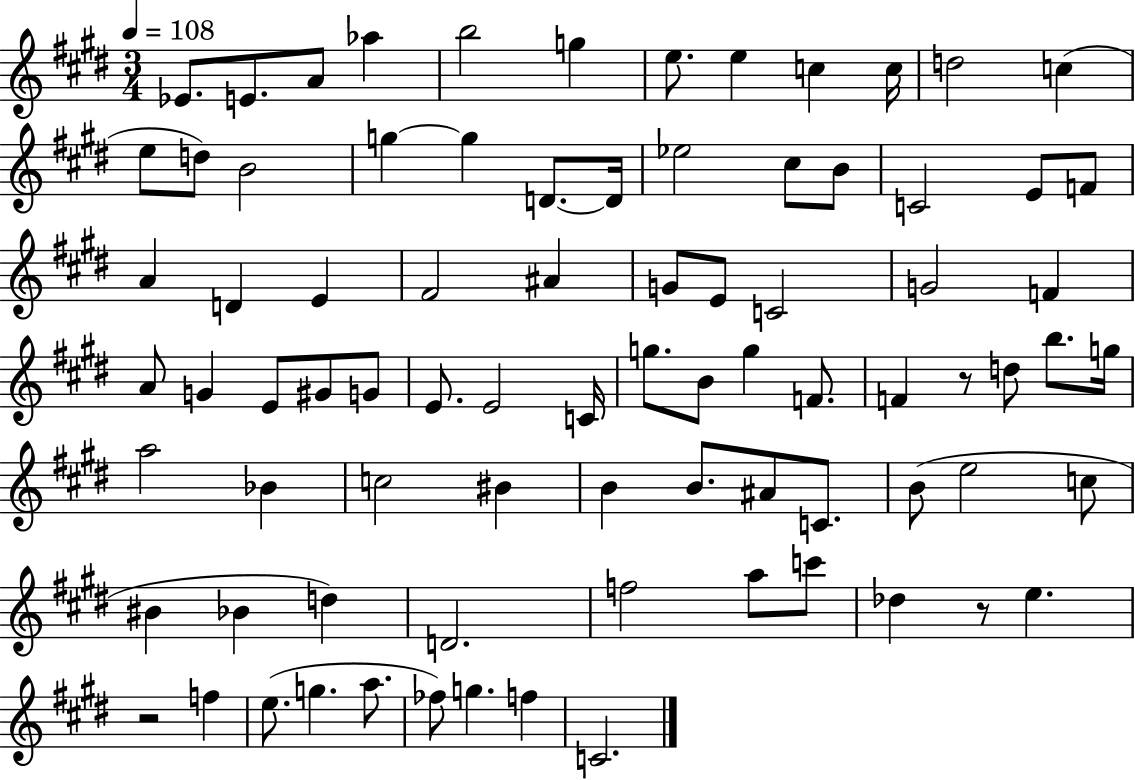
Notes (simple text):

Eb4/e. E4/e. A4/e Ab5/q B5/h G5/q E5/e. E5/q C5/q C5/s D5/h C5/q E5/e D5/e B4/h G5/q G5/q D4/e. D4/s Eb5/h C#5/e B4/e C4/h E4/e F4/e A4/q D4/q E4/q F#4/h A#4/q G4/e E4/e C4/h G4/h F4/q A4/e G4/q E4/e G#4/e G4/e E4/e. E4/h C4/s G5/e. B4/e G5/q F4/e. F4/q R/e D5/e B5/e. G5/s A5/h Bb4/q C5/h B#4/q B4/q B4/e. A#4/e C4/e. B4/e E5/h C5/e B#4/q Bb4/q D5/q D4/h. F5/h A5/e C6/e Db5/q R/e E5/q. R/h F5/q E5/e. G5/q. A5/e. Fb5/e G5/q. F5/q C4/h.